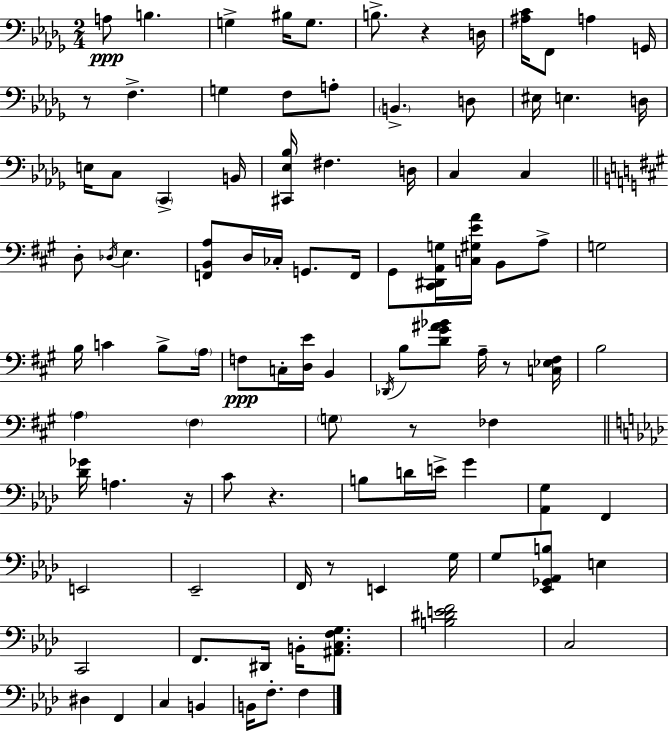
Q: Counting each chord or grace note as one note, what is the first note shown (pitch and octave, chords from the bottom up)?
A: A3